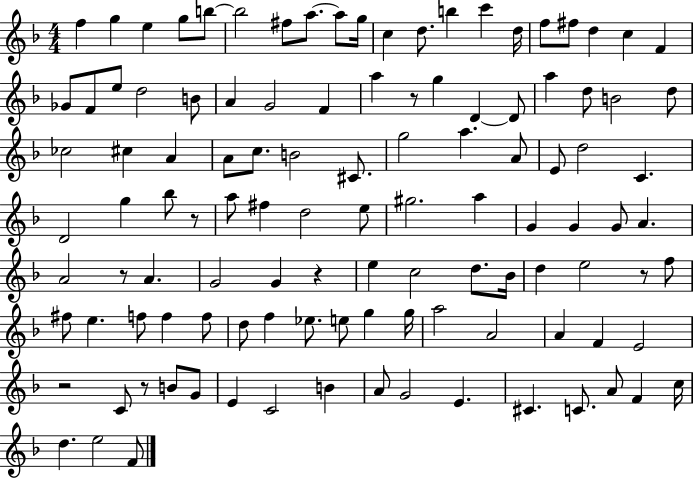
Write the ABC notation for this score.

X:1
T:
M:4/4
L:1/8
K:F
f2 g2 e2 g =b- | =b4 ^f a3/2- a g/2 | c2 d3/2 =b2 c'2 d/2 | f ^f d2 c2 =F2 |
_G F e d4 =B | A2 G4 F2 | a2 z g2 D2- D | a2 d =B4 d |
_c4 ^c2 A2 | A c3/2 =B4 ^C3/2 | g4 a3 A | E d4 C3 |
D4 g2 b z | a ^f2 d4 e | ^g6 a2 | G2 G2 G A3 |
A4 z A3 | G4 G2 z2 | e2 c4 d3/2 B/2 | d2 e4 z f |
^f e3 =f =f2 =f | d f2 _e3/2 =e g2 g/2 | a4 A4 | A2 F2 E4 |
z4 C z =B G | E2 C4 =B2 | A G4 E3 | ^C3 =C3/2 A F2 =c/2 |
d3 e4 F |]